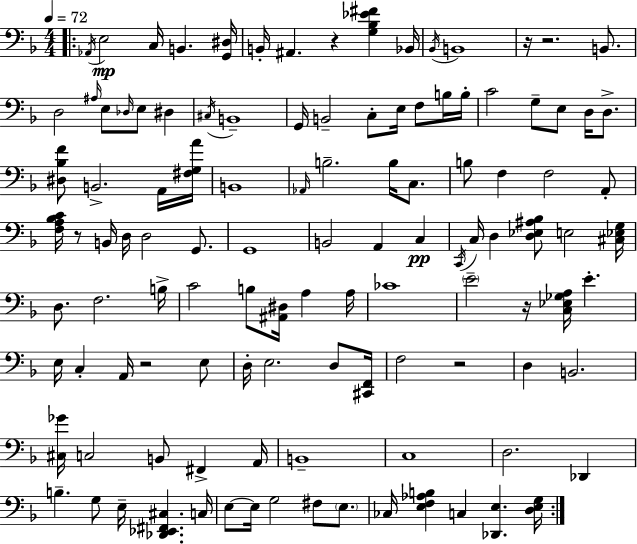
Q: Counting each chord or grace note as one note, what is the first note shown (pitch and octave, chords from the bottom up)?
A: Ab2